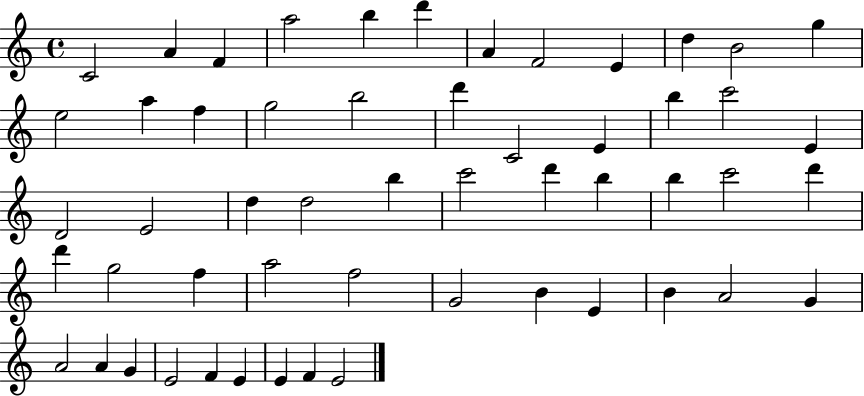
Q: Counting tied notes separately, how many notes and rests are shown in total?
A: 54